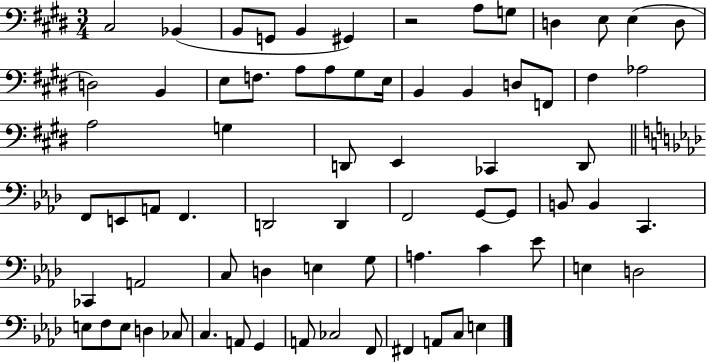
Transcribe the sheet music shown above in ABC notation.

X:1
T:
M:3/4
L:1/8
K:E clef=bass
C,4 (_B,,2 | B,, =G,, B,,2 ^G,,2) | z4 A, =G, | =D,2 E, (E,2 =D, |
=D,4) B,,2 | E, =F,3/2 A, A, G, E,/2 | B,,2 B,,2 =D, =F,, | F,2 _A,4 |
A,4 =G,2 | =D,, E,,2 _C,,2 =D,, ||
K:Ab clef=bass
F,, =E,, =A,, F,,3 | =D,,4 =D,,2 | F,,4 G,,- G,, | =B,, =B,,2 C,,3 |
_C,,2 =A,,4 | C, =D,2 =E,2 G, | =A,3 C2 E | =E,2 =D,4 |
=E, F, =E, =D,2 _C, | C,3 =A,, G,,2 | =A,, _C,4 F,, | ^F,,2 =A,, C, =E,2 |]